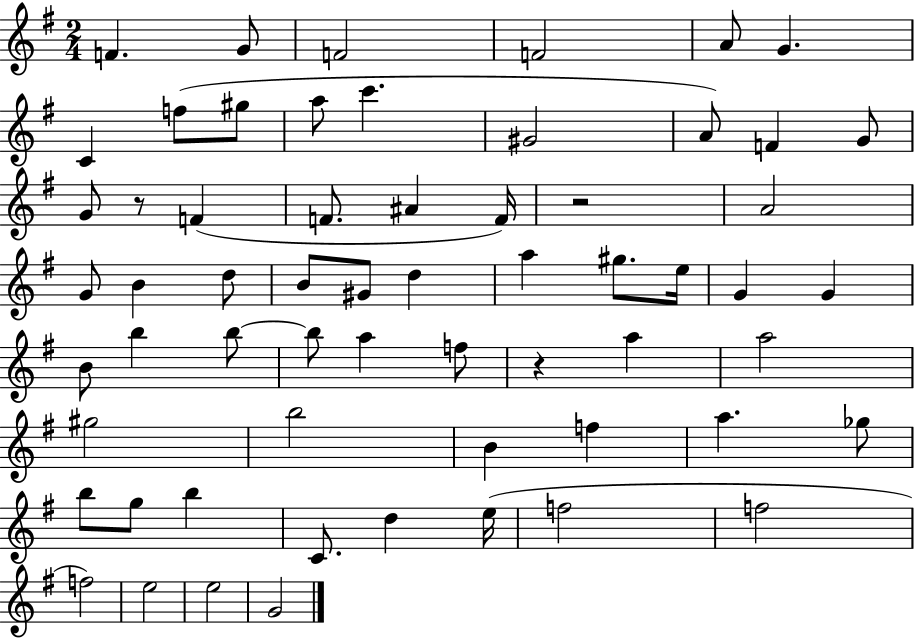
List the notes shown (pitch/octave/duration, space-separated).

F4/q. G4/e F4/h F4/h A4/e G4/q. C4/q F5/e G#5/e A5/e C6/q. G#4/h A4/e F4/q G4/e G4/e R/e F4/q F4/e. A#4/q F4/s R/h A4/h G4/e B4/q D5/e B4/e G#4/e D5/q A5/q G#5/e. E5/s G4/q G4/q B4/e B5/q B5/e B5/e A5/q F5/e R/q A5/q A5/h G#5/h B5/h B4/q F5/q A5/q. Gb5/e B5/e G5/e B5/q C4/e. D5/q E5/s F5/h F5/h F5/h E5/h E5/h G4/h